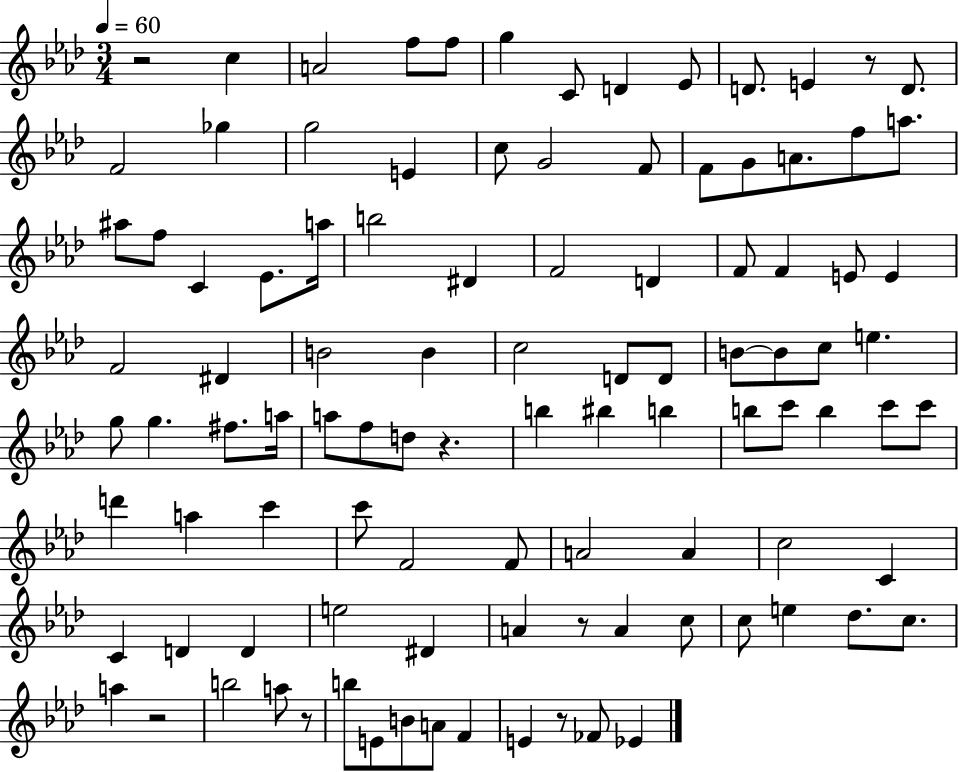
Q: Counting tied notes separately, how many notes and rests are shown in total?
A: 102